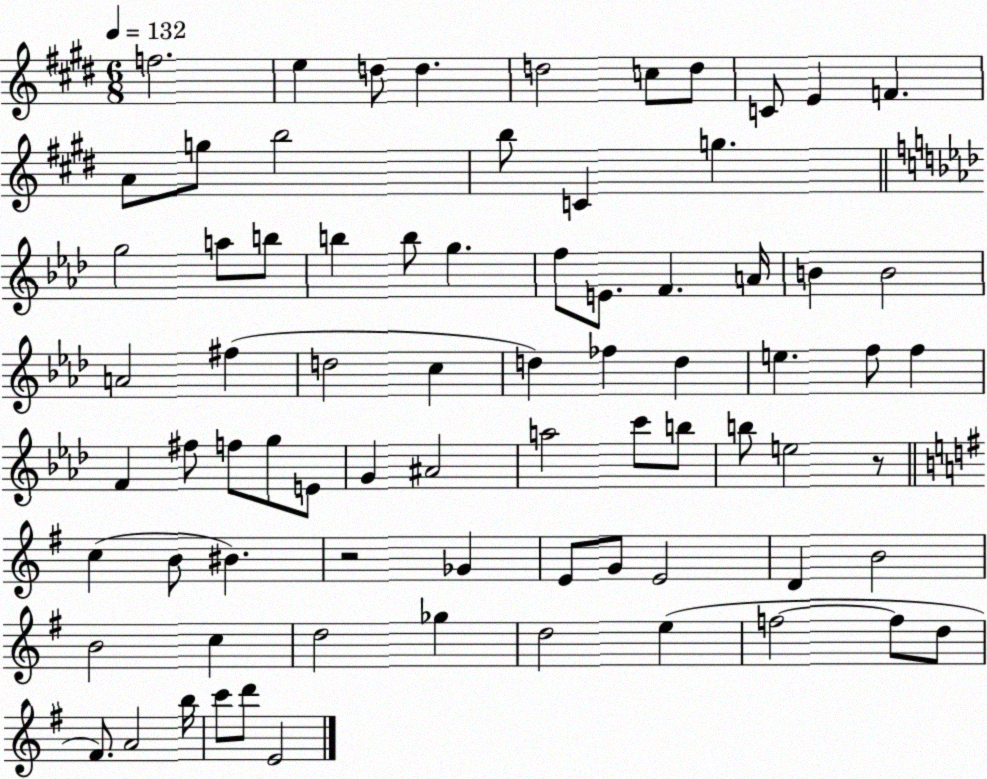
X:1
T:
M:6/8
L:1/8
Q:1/4=132
K:E
=f6 | e2 =d =d3 | =d4 =c =d | =C E2 =F3 |
A =g b4 | b =C2 =g3 ||
K:Ab
g4 =a =b | =b2 =b g3 | f =E3/2 F3 =A/2 | =B2 =B4 |
=A4 (^f2 | =d4 c2 | =d2) _f2 =d2 | =e3 f f2 |
F2 ^f =f g =E | G2 ^A4 | =a4 c' =b | =b =e4 z ||
K:G
(c2 B ^B3) | z4 _G2 | E G E4 | D2 B4 |
B4 c2 | d4 _g2 | d4 (e2 | =f4- =f d |
F3/2) A4 b/2 | c' d' E4 |]